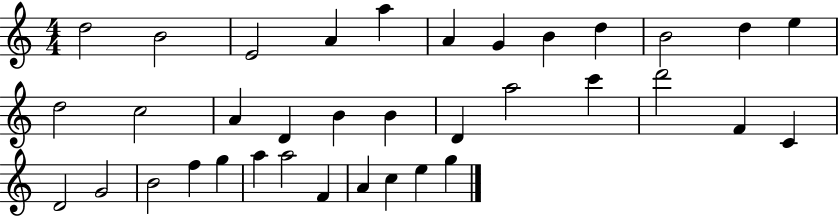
D5/h B4/h E4/h A4/q A5/q A4/q G4/q B4/q D5/q B4/h D5/q E5/q D5/h C5/h A4/q D4/q B4/q B4/q D4/q A5/h C6/q D6/h F4/q C4/q D4/h G4/h B4/h F5/q G5/q A5/q A5/h F4/q A4/q C5/q E5/q G5/q